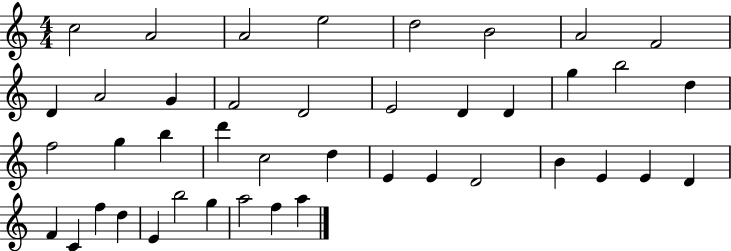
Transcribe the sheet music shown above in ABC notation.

X:1
T:
M:4/4
L:1/8
K:C
c4 A4 | A4 e4 | d4 B4 | A4 F4 |
D2 A4 G2 | F4 D4 | E4 D2 D2 | g2 b4 d2 |
f4 g2 b2 | d'2 c4 d2 | E2 E2 D4 | B2 E2 E2 D2 |
F2 C2 f2 d2 | E2 b4 g2 | a4 f2 a2 |]